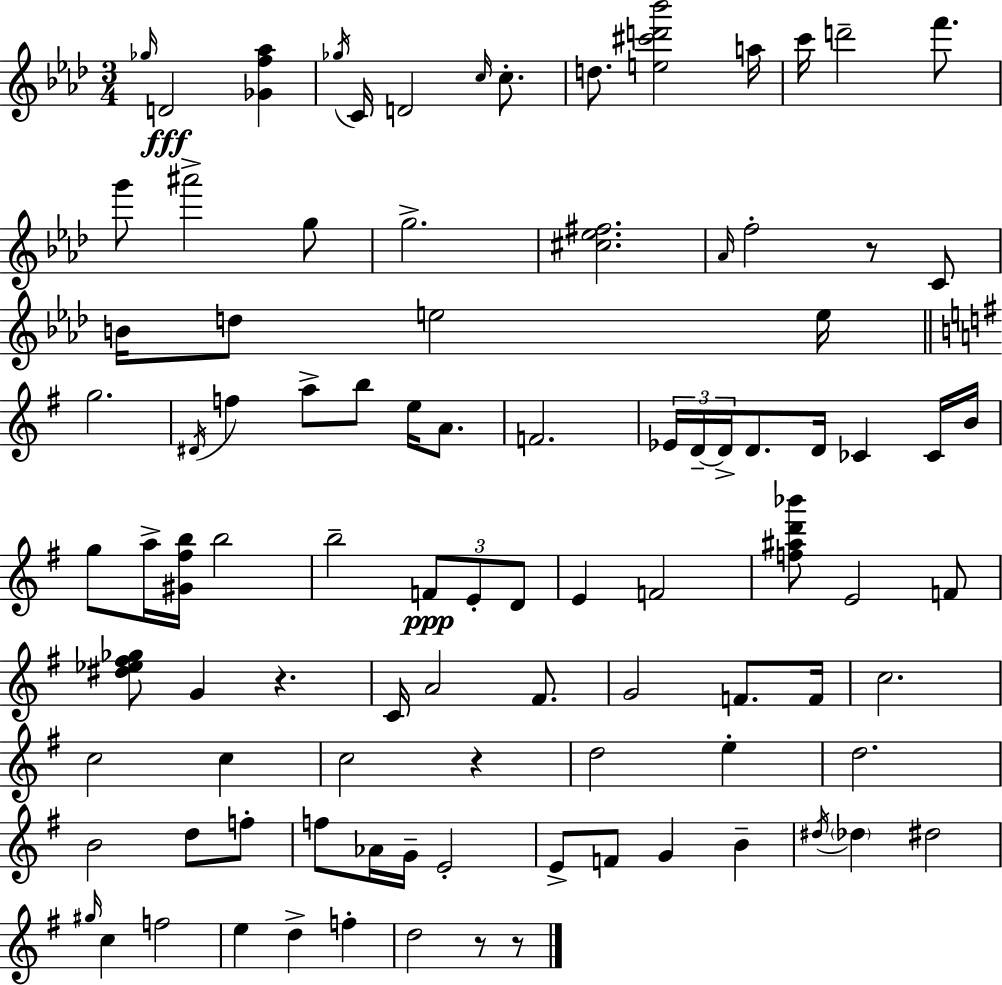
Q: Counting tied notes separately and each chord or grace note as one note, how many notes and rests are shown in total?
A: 96